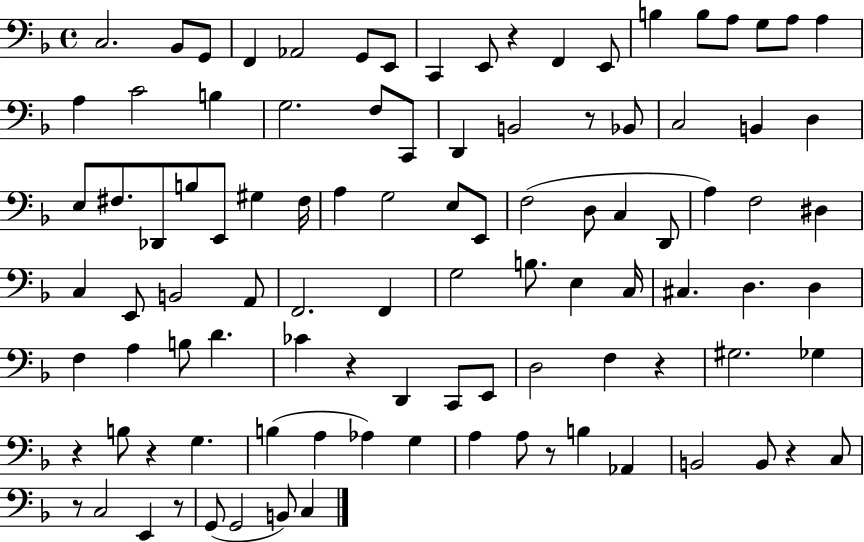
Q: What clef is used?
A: bass